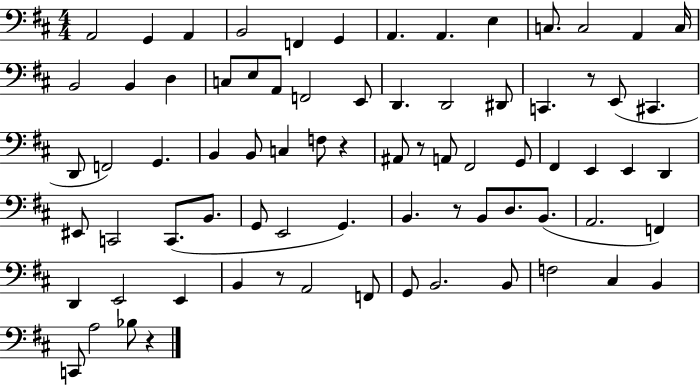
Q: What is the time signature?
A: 4/4